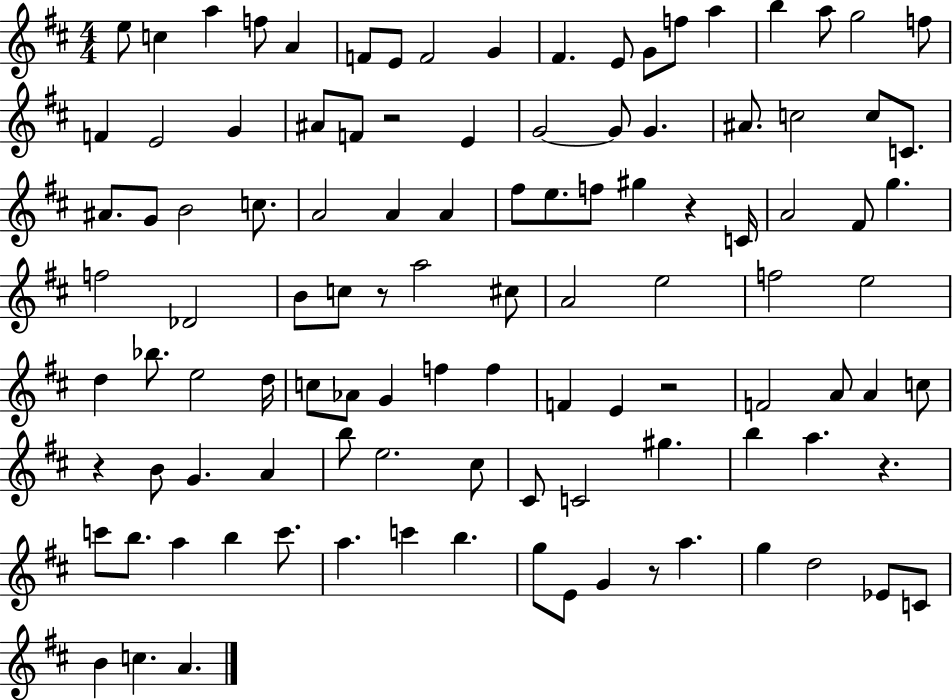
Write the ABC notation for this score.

X:1
T:
M:4/4
L:1/8
K:D
e =c2 a2 =f A2 | =F E =F4 G2 | F3 E G =f a2 | b2 a g4 =f |
=F2 E4 G2 | ^A =F z4 E2 | G4- G G3 | ^A3/2 =c4 =c =C3/2 |
^A3/2 G B4 =c3/2 | A4 A2 A2 | f e3/2 =f ^g2 z2 =C/2 | A4 F g3 |
=f4 _D4 | B =c z a4 ^c | A4 e4 | =f4 e4 |
d2 _b3/2 e4 d/2 | =c _A G2 =f2 =f2 | =F2 E2 z4 | =F4 A A2 =c |
z2 B G3 A2 | b e6 c | C =C4 ^g3 | b2 a3 z3 |
=c' b3/2 a2 b2 =c'3/2 | a3 =c'2 b3 | g E G2 z a3 | g2 d4 _E =C |
B2 =c3 A3 |]